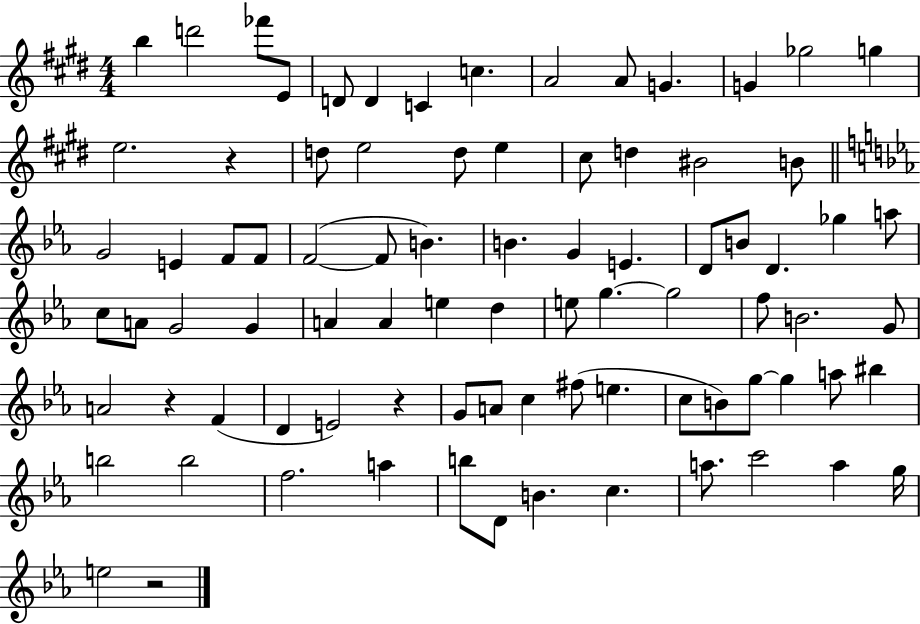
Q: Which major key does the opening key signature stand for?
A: E major